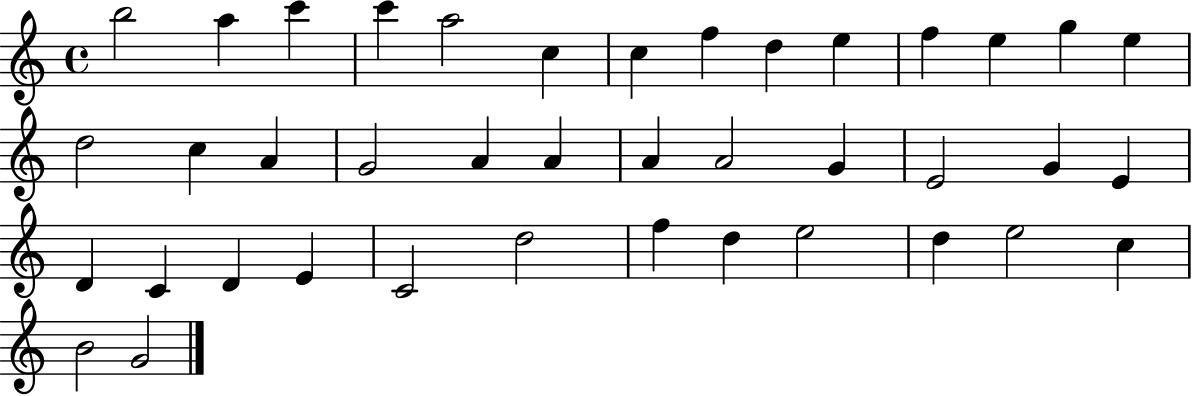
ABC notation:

X:1
T:
M:C
L:1/8
K:C
b4 a2 c'2 | c'2 a4 c2 | c2 f2 d2 e2 | f2 e2 g2 e2 |
d4 c2 A2 | G4 A2 A2 | A2 A4 G2 | E4 G2 E2 |
D2 C2 D2 E2 | C4 d4 | f2 d2 e4 | d2 e4 c2 |
B4 G4 |]